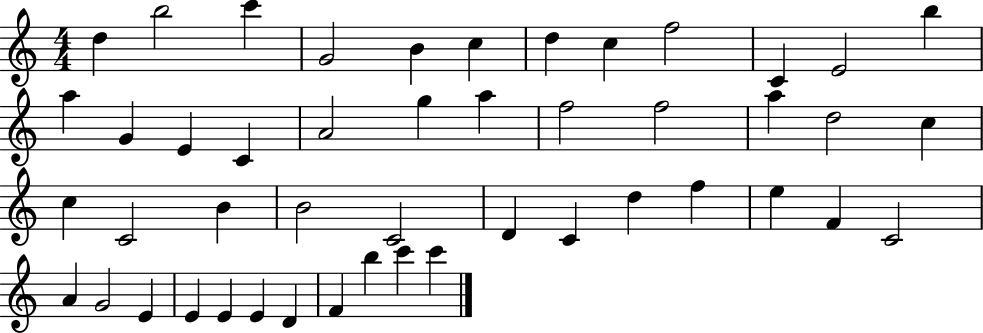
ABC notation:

X:1
T:
M:4/4
L:1/8
K:C
d2 b4 c'2 | G4 B2 c2 | d2 c2 f4 | C2 E4 b2 |
a2 G2 E2 C2 | A4 g2 a2 | f4 f4 | a2 d4 c2 |
c2 C4 B2 | B4 C4 | D2 C2 d2 f2 | e2 F2 C4 |
A2 G4 E2 | E2 E2 E2 D2 | F2 b2 c'2 c'2 |]